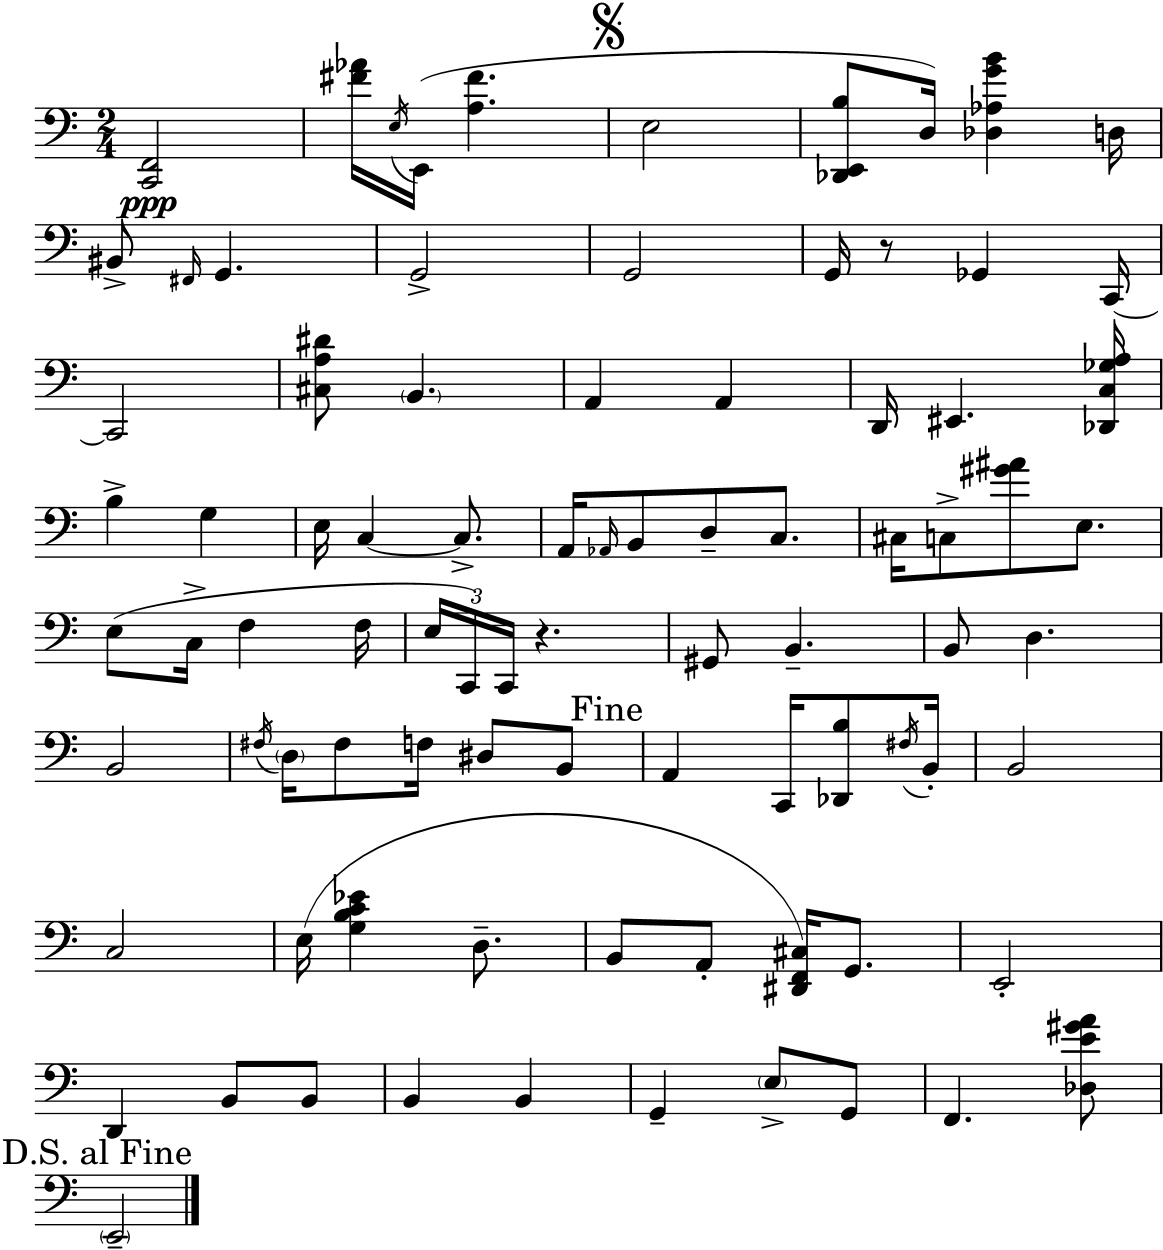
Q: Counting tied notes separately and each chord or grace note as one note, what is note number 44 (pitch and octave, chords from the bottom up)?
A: F3